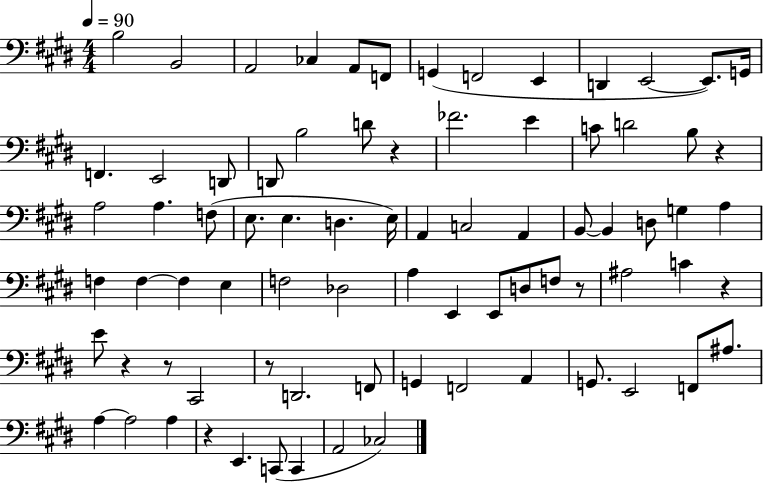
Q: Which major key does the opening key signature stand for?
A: E major